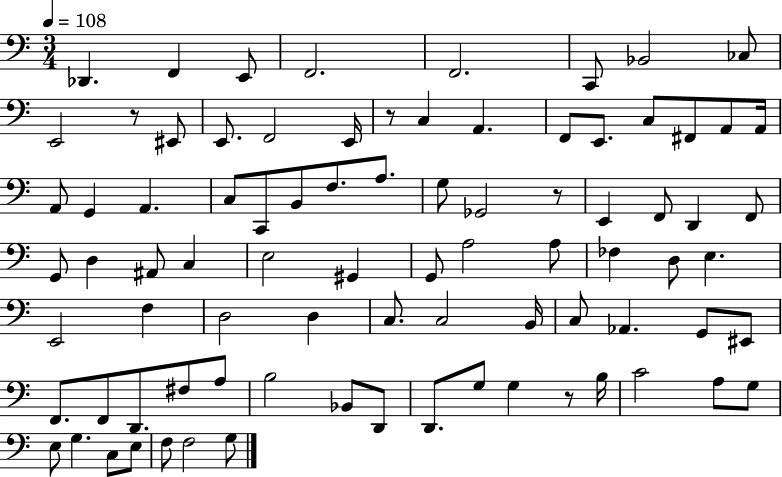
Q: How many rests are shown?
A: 4